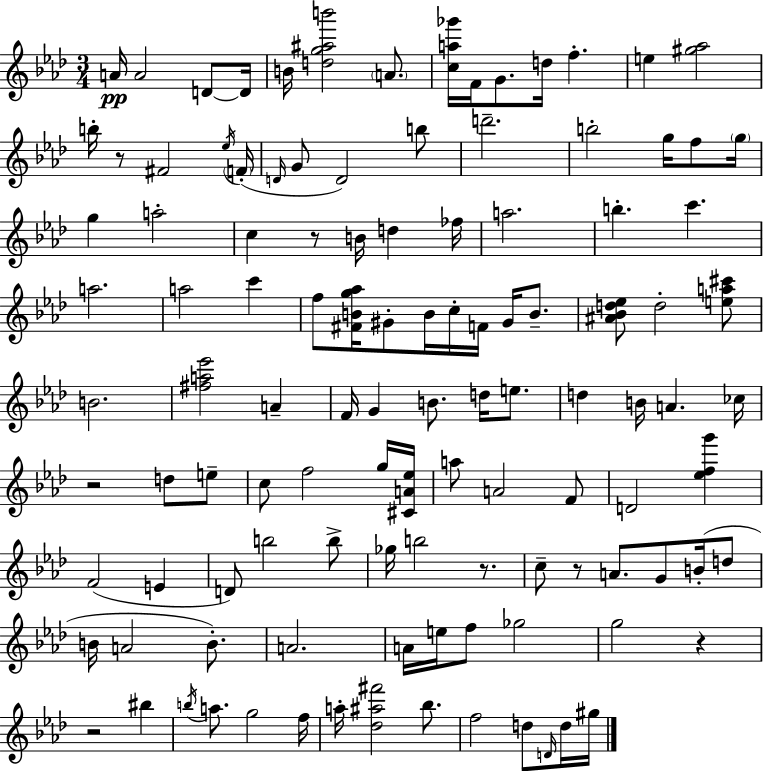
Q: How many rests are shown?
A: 7